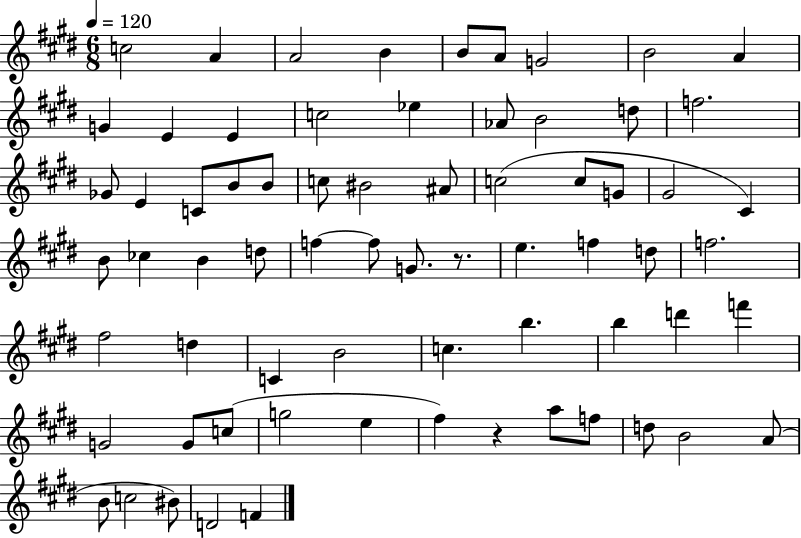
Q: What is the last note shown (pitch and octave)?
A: F4